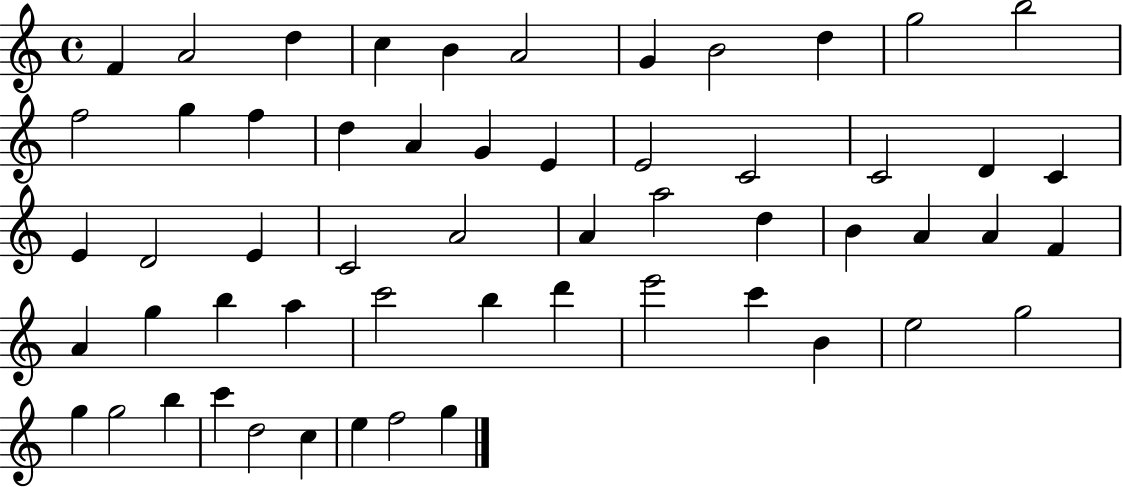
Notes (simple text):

F4/q A4/h D5/q C5/q B4/q A4/h G4/q B4/h D5/q G5/h B5/h F5/h G5/q F5/q D5/q A4/q G4/q E4/q E4/h C4/h C4/h D4/q C4/q E4/q D4/h E4/q C4/h A4/h A4/q A5/h D5/q B4/q A4/q A4/q F4/q A4/q G5/q B5/q A5/q C6/h B5/q D6/q E6/h C6/q B4/q E5/h G5/h G5/q G5/h B5/q C6/q D5/h C5/q E5/q F5/h G5/q